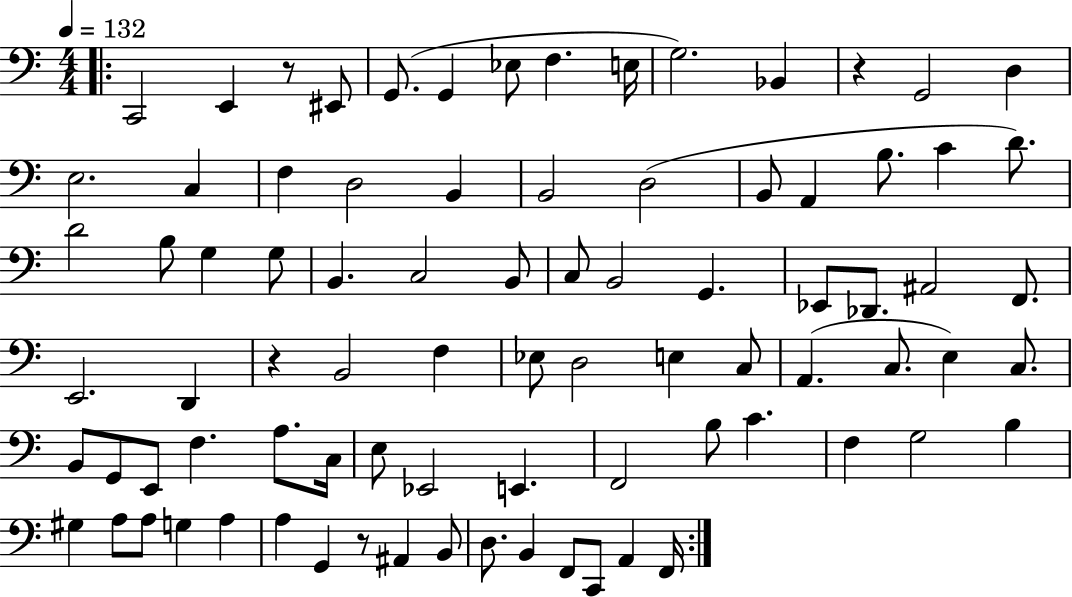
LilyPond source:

{
  \clef bass
  \numericTimeSignature
  \time 4/4
  \key c \major
  \tempo 4 = 132
  \repeat volta 2 { \bar ".|:" c,2 e,4 r8 eis,8 | g,8.( g,4 ees8 f4. e16 | g2.) bes,4 | r4 g,2 d4 | \break e2. c4 | f4 d2 b,4 | b,2 d2( | b,8 a,4 b8. c'4 d'8.) | \break d'2 b8 g4 g8 | b,4. c2 b,8 | c8 b,2 g,4. | ees,8 des,8. ais,2 f,8. | \break e,2. d,4 | r4 b,2 f4 | ees8 d2 e4 c8 | a,4.( c8. e4) c8. | \break b,8 g,8 e,8 f4. a8. c16 | e8 ees,2 e,4. | f,2 b8 c'4. | f4 g2 b4 | \break gis4 a8 a8 g4 a4 | a4 g,4 r8 ais,4 b,8 | d8. b,4 f,8 c,8 a,4 f,16 | }
}